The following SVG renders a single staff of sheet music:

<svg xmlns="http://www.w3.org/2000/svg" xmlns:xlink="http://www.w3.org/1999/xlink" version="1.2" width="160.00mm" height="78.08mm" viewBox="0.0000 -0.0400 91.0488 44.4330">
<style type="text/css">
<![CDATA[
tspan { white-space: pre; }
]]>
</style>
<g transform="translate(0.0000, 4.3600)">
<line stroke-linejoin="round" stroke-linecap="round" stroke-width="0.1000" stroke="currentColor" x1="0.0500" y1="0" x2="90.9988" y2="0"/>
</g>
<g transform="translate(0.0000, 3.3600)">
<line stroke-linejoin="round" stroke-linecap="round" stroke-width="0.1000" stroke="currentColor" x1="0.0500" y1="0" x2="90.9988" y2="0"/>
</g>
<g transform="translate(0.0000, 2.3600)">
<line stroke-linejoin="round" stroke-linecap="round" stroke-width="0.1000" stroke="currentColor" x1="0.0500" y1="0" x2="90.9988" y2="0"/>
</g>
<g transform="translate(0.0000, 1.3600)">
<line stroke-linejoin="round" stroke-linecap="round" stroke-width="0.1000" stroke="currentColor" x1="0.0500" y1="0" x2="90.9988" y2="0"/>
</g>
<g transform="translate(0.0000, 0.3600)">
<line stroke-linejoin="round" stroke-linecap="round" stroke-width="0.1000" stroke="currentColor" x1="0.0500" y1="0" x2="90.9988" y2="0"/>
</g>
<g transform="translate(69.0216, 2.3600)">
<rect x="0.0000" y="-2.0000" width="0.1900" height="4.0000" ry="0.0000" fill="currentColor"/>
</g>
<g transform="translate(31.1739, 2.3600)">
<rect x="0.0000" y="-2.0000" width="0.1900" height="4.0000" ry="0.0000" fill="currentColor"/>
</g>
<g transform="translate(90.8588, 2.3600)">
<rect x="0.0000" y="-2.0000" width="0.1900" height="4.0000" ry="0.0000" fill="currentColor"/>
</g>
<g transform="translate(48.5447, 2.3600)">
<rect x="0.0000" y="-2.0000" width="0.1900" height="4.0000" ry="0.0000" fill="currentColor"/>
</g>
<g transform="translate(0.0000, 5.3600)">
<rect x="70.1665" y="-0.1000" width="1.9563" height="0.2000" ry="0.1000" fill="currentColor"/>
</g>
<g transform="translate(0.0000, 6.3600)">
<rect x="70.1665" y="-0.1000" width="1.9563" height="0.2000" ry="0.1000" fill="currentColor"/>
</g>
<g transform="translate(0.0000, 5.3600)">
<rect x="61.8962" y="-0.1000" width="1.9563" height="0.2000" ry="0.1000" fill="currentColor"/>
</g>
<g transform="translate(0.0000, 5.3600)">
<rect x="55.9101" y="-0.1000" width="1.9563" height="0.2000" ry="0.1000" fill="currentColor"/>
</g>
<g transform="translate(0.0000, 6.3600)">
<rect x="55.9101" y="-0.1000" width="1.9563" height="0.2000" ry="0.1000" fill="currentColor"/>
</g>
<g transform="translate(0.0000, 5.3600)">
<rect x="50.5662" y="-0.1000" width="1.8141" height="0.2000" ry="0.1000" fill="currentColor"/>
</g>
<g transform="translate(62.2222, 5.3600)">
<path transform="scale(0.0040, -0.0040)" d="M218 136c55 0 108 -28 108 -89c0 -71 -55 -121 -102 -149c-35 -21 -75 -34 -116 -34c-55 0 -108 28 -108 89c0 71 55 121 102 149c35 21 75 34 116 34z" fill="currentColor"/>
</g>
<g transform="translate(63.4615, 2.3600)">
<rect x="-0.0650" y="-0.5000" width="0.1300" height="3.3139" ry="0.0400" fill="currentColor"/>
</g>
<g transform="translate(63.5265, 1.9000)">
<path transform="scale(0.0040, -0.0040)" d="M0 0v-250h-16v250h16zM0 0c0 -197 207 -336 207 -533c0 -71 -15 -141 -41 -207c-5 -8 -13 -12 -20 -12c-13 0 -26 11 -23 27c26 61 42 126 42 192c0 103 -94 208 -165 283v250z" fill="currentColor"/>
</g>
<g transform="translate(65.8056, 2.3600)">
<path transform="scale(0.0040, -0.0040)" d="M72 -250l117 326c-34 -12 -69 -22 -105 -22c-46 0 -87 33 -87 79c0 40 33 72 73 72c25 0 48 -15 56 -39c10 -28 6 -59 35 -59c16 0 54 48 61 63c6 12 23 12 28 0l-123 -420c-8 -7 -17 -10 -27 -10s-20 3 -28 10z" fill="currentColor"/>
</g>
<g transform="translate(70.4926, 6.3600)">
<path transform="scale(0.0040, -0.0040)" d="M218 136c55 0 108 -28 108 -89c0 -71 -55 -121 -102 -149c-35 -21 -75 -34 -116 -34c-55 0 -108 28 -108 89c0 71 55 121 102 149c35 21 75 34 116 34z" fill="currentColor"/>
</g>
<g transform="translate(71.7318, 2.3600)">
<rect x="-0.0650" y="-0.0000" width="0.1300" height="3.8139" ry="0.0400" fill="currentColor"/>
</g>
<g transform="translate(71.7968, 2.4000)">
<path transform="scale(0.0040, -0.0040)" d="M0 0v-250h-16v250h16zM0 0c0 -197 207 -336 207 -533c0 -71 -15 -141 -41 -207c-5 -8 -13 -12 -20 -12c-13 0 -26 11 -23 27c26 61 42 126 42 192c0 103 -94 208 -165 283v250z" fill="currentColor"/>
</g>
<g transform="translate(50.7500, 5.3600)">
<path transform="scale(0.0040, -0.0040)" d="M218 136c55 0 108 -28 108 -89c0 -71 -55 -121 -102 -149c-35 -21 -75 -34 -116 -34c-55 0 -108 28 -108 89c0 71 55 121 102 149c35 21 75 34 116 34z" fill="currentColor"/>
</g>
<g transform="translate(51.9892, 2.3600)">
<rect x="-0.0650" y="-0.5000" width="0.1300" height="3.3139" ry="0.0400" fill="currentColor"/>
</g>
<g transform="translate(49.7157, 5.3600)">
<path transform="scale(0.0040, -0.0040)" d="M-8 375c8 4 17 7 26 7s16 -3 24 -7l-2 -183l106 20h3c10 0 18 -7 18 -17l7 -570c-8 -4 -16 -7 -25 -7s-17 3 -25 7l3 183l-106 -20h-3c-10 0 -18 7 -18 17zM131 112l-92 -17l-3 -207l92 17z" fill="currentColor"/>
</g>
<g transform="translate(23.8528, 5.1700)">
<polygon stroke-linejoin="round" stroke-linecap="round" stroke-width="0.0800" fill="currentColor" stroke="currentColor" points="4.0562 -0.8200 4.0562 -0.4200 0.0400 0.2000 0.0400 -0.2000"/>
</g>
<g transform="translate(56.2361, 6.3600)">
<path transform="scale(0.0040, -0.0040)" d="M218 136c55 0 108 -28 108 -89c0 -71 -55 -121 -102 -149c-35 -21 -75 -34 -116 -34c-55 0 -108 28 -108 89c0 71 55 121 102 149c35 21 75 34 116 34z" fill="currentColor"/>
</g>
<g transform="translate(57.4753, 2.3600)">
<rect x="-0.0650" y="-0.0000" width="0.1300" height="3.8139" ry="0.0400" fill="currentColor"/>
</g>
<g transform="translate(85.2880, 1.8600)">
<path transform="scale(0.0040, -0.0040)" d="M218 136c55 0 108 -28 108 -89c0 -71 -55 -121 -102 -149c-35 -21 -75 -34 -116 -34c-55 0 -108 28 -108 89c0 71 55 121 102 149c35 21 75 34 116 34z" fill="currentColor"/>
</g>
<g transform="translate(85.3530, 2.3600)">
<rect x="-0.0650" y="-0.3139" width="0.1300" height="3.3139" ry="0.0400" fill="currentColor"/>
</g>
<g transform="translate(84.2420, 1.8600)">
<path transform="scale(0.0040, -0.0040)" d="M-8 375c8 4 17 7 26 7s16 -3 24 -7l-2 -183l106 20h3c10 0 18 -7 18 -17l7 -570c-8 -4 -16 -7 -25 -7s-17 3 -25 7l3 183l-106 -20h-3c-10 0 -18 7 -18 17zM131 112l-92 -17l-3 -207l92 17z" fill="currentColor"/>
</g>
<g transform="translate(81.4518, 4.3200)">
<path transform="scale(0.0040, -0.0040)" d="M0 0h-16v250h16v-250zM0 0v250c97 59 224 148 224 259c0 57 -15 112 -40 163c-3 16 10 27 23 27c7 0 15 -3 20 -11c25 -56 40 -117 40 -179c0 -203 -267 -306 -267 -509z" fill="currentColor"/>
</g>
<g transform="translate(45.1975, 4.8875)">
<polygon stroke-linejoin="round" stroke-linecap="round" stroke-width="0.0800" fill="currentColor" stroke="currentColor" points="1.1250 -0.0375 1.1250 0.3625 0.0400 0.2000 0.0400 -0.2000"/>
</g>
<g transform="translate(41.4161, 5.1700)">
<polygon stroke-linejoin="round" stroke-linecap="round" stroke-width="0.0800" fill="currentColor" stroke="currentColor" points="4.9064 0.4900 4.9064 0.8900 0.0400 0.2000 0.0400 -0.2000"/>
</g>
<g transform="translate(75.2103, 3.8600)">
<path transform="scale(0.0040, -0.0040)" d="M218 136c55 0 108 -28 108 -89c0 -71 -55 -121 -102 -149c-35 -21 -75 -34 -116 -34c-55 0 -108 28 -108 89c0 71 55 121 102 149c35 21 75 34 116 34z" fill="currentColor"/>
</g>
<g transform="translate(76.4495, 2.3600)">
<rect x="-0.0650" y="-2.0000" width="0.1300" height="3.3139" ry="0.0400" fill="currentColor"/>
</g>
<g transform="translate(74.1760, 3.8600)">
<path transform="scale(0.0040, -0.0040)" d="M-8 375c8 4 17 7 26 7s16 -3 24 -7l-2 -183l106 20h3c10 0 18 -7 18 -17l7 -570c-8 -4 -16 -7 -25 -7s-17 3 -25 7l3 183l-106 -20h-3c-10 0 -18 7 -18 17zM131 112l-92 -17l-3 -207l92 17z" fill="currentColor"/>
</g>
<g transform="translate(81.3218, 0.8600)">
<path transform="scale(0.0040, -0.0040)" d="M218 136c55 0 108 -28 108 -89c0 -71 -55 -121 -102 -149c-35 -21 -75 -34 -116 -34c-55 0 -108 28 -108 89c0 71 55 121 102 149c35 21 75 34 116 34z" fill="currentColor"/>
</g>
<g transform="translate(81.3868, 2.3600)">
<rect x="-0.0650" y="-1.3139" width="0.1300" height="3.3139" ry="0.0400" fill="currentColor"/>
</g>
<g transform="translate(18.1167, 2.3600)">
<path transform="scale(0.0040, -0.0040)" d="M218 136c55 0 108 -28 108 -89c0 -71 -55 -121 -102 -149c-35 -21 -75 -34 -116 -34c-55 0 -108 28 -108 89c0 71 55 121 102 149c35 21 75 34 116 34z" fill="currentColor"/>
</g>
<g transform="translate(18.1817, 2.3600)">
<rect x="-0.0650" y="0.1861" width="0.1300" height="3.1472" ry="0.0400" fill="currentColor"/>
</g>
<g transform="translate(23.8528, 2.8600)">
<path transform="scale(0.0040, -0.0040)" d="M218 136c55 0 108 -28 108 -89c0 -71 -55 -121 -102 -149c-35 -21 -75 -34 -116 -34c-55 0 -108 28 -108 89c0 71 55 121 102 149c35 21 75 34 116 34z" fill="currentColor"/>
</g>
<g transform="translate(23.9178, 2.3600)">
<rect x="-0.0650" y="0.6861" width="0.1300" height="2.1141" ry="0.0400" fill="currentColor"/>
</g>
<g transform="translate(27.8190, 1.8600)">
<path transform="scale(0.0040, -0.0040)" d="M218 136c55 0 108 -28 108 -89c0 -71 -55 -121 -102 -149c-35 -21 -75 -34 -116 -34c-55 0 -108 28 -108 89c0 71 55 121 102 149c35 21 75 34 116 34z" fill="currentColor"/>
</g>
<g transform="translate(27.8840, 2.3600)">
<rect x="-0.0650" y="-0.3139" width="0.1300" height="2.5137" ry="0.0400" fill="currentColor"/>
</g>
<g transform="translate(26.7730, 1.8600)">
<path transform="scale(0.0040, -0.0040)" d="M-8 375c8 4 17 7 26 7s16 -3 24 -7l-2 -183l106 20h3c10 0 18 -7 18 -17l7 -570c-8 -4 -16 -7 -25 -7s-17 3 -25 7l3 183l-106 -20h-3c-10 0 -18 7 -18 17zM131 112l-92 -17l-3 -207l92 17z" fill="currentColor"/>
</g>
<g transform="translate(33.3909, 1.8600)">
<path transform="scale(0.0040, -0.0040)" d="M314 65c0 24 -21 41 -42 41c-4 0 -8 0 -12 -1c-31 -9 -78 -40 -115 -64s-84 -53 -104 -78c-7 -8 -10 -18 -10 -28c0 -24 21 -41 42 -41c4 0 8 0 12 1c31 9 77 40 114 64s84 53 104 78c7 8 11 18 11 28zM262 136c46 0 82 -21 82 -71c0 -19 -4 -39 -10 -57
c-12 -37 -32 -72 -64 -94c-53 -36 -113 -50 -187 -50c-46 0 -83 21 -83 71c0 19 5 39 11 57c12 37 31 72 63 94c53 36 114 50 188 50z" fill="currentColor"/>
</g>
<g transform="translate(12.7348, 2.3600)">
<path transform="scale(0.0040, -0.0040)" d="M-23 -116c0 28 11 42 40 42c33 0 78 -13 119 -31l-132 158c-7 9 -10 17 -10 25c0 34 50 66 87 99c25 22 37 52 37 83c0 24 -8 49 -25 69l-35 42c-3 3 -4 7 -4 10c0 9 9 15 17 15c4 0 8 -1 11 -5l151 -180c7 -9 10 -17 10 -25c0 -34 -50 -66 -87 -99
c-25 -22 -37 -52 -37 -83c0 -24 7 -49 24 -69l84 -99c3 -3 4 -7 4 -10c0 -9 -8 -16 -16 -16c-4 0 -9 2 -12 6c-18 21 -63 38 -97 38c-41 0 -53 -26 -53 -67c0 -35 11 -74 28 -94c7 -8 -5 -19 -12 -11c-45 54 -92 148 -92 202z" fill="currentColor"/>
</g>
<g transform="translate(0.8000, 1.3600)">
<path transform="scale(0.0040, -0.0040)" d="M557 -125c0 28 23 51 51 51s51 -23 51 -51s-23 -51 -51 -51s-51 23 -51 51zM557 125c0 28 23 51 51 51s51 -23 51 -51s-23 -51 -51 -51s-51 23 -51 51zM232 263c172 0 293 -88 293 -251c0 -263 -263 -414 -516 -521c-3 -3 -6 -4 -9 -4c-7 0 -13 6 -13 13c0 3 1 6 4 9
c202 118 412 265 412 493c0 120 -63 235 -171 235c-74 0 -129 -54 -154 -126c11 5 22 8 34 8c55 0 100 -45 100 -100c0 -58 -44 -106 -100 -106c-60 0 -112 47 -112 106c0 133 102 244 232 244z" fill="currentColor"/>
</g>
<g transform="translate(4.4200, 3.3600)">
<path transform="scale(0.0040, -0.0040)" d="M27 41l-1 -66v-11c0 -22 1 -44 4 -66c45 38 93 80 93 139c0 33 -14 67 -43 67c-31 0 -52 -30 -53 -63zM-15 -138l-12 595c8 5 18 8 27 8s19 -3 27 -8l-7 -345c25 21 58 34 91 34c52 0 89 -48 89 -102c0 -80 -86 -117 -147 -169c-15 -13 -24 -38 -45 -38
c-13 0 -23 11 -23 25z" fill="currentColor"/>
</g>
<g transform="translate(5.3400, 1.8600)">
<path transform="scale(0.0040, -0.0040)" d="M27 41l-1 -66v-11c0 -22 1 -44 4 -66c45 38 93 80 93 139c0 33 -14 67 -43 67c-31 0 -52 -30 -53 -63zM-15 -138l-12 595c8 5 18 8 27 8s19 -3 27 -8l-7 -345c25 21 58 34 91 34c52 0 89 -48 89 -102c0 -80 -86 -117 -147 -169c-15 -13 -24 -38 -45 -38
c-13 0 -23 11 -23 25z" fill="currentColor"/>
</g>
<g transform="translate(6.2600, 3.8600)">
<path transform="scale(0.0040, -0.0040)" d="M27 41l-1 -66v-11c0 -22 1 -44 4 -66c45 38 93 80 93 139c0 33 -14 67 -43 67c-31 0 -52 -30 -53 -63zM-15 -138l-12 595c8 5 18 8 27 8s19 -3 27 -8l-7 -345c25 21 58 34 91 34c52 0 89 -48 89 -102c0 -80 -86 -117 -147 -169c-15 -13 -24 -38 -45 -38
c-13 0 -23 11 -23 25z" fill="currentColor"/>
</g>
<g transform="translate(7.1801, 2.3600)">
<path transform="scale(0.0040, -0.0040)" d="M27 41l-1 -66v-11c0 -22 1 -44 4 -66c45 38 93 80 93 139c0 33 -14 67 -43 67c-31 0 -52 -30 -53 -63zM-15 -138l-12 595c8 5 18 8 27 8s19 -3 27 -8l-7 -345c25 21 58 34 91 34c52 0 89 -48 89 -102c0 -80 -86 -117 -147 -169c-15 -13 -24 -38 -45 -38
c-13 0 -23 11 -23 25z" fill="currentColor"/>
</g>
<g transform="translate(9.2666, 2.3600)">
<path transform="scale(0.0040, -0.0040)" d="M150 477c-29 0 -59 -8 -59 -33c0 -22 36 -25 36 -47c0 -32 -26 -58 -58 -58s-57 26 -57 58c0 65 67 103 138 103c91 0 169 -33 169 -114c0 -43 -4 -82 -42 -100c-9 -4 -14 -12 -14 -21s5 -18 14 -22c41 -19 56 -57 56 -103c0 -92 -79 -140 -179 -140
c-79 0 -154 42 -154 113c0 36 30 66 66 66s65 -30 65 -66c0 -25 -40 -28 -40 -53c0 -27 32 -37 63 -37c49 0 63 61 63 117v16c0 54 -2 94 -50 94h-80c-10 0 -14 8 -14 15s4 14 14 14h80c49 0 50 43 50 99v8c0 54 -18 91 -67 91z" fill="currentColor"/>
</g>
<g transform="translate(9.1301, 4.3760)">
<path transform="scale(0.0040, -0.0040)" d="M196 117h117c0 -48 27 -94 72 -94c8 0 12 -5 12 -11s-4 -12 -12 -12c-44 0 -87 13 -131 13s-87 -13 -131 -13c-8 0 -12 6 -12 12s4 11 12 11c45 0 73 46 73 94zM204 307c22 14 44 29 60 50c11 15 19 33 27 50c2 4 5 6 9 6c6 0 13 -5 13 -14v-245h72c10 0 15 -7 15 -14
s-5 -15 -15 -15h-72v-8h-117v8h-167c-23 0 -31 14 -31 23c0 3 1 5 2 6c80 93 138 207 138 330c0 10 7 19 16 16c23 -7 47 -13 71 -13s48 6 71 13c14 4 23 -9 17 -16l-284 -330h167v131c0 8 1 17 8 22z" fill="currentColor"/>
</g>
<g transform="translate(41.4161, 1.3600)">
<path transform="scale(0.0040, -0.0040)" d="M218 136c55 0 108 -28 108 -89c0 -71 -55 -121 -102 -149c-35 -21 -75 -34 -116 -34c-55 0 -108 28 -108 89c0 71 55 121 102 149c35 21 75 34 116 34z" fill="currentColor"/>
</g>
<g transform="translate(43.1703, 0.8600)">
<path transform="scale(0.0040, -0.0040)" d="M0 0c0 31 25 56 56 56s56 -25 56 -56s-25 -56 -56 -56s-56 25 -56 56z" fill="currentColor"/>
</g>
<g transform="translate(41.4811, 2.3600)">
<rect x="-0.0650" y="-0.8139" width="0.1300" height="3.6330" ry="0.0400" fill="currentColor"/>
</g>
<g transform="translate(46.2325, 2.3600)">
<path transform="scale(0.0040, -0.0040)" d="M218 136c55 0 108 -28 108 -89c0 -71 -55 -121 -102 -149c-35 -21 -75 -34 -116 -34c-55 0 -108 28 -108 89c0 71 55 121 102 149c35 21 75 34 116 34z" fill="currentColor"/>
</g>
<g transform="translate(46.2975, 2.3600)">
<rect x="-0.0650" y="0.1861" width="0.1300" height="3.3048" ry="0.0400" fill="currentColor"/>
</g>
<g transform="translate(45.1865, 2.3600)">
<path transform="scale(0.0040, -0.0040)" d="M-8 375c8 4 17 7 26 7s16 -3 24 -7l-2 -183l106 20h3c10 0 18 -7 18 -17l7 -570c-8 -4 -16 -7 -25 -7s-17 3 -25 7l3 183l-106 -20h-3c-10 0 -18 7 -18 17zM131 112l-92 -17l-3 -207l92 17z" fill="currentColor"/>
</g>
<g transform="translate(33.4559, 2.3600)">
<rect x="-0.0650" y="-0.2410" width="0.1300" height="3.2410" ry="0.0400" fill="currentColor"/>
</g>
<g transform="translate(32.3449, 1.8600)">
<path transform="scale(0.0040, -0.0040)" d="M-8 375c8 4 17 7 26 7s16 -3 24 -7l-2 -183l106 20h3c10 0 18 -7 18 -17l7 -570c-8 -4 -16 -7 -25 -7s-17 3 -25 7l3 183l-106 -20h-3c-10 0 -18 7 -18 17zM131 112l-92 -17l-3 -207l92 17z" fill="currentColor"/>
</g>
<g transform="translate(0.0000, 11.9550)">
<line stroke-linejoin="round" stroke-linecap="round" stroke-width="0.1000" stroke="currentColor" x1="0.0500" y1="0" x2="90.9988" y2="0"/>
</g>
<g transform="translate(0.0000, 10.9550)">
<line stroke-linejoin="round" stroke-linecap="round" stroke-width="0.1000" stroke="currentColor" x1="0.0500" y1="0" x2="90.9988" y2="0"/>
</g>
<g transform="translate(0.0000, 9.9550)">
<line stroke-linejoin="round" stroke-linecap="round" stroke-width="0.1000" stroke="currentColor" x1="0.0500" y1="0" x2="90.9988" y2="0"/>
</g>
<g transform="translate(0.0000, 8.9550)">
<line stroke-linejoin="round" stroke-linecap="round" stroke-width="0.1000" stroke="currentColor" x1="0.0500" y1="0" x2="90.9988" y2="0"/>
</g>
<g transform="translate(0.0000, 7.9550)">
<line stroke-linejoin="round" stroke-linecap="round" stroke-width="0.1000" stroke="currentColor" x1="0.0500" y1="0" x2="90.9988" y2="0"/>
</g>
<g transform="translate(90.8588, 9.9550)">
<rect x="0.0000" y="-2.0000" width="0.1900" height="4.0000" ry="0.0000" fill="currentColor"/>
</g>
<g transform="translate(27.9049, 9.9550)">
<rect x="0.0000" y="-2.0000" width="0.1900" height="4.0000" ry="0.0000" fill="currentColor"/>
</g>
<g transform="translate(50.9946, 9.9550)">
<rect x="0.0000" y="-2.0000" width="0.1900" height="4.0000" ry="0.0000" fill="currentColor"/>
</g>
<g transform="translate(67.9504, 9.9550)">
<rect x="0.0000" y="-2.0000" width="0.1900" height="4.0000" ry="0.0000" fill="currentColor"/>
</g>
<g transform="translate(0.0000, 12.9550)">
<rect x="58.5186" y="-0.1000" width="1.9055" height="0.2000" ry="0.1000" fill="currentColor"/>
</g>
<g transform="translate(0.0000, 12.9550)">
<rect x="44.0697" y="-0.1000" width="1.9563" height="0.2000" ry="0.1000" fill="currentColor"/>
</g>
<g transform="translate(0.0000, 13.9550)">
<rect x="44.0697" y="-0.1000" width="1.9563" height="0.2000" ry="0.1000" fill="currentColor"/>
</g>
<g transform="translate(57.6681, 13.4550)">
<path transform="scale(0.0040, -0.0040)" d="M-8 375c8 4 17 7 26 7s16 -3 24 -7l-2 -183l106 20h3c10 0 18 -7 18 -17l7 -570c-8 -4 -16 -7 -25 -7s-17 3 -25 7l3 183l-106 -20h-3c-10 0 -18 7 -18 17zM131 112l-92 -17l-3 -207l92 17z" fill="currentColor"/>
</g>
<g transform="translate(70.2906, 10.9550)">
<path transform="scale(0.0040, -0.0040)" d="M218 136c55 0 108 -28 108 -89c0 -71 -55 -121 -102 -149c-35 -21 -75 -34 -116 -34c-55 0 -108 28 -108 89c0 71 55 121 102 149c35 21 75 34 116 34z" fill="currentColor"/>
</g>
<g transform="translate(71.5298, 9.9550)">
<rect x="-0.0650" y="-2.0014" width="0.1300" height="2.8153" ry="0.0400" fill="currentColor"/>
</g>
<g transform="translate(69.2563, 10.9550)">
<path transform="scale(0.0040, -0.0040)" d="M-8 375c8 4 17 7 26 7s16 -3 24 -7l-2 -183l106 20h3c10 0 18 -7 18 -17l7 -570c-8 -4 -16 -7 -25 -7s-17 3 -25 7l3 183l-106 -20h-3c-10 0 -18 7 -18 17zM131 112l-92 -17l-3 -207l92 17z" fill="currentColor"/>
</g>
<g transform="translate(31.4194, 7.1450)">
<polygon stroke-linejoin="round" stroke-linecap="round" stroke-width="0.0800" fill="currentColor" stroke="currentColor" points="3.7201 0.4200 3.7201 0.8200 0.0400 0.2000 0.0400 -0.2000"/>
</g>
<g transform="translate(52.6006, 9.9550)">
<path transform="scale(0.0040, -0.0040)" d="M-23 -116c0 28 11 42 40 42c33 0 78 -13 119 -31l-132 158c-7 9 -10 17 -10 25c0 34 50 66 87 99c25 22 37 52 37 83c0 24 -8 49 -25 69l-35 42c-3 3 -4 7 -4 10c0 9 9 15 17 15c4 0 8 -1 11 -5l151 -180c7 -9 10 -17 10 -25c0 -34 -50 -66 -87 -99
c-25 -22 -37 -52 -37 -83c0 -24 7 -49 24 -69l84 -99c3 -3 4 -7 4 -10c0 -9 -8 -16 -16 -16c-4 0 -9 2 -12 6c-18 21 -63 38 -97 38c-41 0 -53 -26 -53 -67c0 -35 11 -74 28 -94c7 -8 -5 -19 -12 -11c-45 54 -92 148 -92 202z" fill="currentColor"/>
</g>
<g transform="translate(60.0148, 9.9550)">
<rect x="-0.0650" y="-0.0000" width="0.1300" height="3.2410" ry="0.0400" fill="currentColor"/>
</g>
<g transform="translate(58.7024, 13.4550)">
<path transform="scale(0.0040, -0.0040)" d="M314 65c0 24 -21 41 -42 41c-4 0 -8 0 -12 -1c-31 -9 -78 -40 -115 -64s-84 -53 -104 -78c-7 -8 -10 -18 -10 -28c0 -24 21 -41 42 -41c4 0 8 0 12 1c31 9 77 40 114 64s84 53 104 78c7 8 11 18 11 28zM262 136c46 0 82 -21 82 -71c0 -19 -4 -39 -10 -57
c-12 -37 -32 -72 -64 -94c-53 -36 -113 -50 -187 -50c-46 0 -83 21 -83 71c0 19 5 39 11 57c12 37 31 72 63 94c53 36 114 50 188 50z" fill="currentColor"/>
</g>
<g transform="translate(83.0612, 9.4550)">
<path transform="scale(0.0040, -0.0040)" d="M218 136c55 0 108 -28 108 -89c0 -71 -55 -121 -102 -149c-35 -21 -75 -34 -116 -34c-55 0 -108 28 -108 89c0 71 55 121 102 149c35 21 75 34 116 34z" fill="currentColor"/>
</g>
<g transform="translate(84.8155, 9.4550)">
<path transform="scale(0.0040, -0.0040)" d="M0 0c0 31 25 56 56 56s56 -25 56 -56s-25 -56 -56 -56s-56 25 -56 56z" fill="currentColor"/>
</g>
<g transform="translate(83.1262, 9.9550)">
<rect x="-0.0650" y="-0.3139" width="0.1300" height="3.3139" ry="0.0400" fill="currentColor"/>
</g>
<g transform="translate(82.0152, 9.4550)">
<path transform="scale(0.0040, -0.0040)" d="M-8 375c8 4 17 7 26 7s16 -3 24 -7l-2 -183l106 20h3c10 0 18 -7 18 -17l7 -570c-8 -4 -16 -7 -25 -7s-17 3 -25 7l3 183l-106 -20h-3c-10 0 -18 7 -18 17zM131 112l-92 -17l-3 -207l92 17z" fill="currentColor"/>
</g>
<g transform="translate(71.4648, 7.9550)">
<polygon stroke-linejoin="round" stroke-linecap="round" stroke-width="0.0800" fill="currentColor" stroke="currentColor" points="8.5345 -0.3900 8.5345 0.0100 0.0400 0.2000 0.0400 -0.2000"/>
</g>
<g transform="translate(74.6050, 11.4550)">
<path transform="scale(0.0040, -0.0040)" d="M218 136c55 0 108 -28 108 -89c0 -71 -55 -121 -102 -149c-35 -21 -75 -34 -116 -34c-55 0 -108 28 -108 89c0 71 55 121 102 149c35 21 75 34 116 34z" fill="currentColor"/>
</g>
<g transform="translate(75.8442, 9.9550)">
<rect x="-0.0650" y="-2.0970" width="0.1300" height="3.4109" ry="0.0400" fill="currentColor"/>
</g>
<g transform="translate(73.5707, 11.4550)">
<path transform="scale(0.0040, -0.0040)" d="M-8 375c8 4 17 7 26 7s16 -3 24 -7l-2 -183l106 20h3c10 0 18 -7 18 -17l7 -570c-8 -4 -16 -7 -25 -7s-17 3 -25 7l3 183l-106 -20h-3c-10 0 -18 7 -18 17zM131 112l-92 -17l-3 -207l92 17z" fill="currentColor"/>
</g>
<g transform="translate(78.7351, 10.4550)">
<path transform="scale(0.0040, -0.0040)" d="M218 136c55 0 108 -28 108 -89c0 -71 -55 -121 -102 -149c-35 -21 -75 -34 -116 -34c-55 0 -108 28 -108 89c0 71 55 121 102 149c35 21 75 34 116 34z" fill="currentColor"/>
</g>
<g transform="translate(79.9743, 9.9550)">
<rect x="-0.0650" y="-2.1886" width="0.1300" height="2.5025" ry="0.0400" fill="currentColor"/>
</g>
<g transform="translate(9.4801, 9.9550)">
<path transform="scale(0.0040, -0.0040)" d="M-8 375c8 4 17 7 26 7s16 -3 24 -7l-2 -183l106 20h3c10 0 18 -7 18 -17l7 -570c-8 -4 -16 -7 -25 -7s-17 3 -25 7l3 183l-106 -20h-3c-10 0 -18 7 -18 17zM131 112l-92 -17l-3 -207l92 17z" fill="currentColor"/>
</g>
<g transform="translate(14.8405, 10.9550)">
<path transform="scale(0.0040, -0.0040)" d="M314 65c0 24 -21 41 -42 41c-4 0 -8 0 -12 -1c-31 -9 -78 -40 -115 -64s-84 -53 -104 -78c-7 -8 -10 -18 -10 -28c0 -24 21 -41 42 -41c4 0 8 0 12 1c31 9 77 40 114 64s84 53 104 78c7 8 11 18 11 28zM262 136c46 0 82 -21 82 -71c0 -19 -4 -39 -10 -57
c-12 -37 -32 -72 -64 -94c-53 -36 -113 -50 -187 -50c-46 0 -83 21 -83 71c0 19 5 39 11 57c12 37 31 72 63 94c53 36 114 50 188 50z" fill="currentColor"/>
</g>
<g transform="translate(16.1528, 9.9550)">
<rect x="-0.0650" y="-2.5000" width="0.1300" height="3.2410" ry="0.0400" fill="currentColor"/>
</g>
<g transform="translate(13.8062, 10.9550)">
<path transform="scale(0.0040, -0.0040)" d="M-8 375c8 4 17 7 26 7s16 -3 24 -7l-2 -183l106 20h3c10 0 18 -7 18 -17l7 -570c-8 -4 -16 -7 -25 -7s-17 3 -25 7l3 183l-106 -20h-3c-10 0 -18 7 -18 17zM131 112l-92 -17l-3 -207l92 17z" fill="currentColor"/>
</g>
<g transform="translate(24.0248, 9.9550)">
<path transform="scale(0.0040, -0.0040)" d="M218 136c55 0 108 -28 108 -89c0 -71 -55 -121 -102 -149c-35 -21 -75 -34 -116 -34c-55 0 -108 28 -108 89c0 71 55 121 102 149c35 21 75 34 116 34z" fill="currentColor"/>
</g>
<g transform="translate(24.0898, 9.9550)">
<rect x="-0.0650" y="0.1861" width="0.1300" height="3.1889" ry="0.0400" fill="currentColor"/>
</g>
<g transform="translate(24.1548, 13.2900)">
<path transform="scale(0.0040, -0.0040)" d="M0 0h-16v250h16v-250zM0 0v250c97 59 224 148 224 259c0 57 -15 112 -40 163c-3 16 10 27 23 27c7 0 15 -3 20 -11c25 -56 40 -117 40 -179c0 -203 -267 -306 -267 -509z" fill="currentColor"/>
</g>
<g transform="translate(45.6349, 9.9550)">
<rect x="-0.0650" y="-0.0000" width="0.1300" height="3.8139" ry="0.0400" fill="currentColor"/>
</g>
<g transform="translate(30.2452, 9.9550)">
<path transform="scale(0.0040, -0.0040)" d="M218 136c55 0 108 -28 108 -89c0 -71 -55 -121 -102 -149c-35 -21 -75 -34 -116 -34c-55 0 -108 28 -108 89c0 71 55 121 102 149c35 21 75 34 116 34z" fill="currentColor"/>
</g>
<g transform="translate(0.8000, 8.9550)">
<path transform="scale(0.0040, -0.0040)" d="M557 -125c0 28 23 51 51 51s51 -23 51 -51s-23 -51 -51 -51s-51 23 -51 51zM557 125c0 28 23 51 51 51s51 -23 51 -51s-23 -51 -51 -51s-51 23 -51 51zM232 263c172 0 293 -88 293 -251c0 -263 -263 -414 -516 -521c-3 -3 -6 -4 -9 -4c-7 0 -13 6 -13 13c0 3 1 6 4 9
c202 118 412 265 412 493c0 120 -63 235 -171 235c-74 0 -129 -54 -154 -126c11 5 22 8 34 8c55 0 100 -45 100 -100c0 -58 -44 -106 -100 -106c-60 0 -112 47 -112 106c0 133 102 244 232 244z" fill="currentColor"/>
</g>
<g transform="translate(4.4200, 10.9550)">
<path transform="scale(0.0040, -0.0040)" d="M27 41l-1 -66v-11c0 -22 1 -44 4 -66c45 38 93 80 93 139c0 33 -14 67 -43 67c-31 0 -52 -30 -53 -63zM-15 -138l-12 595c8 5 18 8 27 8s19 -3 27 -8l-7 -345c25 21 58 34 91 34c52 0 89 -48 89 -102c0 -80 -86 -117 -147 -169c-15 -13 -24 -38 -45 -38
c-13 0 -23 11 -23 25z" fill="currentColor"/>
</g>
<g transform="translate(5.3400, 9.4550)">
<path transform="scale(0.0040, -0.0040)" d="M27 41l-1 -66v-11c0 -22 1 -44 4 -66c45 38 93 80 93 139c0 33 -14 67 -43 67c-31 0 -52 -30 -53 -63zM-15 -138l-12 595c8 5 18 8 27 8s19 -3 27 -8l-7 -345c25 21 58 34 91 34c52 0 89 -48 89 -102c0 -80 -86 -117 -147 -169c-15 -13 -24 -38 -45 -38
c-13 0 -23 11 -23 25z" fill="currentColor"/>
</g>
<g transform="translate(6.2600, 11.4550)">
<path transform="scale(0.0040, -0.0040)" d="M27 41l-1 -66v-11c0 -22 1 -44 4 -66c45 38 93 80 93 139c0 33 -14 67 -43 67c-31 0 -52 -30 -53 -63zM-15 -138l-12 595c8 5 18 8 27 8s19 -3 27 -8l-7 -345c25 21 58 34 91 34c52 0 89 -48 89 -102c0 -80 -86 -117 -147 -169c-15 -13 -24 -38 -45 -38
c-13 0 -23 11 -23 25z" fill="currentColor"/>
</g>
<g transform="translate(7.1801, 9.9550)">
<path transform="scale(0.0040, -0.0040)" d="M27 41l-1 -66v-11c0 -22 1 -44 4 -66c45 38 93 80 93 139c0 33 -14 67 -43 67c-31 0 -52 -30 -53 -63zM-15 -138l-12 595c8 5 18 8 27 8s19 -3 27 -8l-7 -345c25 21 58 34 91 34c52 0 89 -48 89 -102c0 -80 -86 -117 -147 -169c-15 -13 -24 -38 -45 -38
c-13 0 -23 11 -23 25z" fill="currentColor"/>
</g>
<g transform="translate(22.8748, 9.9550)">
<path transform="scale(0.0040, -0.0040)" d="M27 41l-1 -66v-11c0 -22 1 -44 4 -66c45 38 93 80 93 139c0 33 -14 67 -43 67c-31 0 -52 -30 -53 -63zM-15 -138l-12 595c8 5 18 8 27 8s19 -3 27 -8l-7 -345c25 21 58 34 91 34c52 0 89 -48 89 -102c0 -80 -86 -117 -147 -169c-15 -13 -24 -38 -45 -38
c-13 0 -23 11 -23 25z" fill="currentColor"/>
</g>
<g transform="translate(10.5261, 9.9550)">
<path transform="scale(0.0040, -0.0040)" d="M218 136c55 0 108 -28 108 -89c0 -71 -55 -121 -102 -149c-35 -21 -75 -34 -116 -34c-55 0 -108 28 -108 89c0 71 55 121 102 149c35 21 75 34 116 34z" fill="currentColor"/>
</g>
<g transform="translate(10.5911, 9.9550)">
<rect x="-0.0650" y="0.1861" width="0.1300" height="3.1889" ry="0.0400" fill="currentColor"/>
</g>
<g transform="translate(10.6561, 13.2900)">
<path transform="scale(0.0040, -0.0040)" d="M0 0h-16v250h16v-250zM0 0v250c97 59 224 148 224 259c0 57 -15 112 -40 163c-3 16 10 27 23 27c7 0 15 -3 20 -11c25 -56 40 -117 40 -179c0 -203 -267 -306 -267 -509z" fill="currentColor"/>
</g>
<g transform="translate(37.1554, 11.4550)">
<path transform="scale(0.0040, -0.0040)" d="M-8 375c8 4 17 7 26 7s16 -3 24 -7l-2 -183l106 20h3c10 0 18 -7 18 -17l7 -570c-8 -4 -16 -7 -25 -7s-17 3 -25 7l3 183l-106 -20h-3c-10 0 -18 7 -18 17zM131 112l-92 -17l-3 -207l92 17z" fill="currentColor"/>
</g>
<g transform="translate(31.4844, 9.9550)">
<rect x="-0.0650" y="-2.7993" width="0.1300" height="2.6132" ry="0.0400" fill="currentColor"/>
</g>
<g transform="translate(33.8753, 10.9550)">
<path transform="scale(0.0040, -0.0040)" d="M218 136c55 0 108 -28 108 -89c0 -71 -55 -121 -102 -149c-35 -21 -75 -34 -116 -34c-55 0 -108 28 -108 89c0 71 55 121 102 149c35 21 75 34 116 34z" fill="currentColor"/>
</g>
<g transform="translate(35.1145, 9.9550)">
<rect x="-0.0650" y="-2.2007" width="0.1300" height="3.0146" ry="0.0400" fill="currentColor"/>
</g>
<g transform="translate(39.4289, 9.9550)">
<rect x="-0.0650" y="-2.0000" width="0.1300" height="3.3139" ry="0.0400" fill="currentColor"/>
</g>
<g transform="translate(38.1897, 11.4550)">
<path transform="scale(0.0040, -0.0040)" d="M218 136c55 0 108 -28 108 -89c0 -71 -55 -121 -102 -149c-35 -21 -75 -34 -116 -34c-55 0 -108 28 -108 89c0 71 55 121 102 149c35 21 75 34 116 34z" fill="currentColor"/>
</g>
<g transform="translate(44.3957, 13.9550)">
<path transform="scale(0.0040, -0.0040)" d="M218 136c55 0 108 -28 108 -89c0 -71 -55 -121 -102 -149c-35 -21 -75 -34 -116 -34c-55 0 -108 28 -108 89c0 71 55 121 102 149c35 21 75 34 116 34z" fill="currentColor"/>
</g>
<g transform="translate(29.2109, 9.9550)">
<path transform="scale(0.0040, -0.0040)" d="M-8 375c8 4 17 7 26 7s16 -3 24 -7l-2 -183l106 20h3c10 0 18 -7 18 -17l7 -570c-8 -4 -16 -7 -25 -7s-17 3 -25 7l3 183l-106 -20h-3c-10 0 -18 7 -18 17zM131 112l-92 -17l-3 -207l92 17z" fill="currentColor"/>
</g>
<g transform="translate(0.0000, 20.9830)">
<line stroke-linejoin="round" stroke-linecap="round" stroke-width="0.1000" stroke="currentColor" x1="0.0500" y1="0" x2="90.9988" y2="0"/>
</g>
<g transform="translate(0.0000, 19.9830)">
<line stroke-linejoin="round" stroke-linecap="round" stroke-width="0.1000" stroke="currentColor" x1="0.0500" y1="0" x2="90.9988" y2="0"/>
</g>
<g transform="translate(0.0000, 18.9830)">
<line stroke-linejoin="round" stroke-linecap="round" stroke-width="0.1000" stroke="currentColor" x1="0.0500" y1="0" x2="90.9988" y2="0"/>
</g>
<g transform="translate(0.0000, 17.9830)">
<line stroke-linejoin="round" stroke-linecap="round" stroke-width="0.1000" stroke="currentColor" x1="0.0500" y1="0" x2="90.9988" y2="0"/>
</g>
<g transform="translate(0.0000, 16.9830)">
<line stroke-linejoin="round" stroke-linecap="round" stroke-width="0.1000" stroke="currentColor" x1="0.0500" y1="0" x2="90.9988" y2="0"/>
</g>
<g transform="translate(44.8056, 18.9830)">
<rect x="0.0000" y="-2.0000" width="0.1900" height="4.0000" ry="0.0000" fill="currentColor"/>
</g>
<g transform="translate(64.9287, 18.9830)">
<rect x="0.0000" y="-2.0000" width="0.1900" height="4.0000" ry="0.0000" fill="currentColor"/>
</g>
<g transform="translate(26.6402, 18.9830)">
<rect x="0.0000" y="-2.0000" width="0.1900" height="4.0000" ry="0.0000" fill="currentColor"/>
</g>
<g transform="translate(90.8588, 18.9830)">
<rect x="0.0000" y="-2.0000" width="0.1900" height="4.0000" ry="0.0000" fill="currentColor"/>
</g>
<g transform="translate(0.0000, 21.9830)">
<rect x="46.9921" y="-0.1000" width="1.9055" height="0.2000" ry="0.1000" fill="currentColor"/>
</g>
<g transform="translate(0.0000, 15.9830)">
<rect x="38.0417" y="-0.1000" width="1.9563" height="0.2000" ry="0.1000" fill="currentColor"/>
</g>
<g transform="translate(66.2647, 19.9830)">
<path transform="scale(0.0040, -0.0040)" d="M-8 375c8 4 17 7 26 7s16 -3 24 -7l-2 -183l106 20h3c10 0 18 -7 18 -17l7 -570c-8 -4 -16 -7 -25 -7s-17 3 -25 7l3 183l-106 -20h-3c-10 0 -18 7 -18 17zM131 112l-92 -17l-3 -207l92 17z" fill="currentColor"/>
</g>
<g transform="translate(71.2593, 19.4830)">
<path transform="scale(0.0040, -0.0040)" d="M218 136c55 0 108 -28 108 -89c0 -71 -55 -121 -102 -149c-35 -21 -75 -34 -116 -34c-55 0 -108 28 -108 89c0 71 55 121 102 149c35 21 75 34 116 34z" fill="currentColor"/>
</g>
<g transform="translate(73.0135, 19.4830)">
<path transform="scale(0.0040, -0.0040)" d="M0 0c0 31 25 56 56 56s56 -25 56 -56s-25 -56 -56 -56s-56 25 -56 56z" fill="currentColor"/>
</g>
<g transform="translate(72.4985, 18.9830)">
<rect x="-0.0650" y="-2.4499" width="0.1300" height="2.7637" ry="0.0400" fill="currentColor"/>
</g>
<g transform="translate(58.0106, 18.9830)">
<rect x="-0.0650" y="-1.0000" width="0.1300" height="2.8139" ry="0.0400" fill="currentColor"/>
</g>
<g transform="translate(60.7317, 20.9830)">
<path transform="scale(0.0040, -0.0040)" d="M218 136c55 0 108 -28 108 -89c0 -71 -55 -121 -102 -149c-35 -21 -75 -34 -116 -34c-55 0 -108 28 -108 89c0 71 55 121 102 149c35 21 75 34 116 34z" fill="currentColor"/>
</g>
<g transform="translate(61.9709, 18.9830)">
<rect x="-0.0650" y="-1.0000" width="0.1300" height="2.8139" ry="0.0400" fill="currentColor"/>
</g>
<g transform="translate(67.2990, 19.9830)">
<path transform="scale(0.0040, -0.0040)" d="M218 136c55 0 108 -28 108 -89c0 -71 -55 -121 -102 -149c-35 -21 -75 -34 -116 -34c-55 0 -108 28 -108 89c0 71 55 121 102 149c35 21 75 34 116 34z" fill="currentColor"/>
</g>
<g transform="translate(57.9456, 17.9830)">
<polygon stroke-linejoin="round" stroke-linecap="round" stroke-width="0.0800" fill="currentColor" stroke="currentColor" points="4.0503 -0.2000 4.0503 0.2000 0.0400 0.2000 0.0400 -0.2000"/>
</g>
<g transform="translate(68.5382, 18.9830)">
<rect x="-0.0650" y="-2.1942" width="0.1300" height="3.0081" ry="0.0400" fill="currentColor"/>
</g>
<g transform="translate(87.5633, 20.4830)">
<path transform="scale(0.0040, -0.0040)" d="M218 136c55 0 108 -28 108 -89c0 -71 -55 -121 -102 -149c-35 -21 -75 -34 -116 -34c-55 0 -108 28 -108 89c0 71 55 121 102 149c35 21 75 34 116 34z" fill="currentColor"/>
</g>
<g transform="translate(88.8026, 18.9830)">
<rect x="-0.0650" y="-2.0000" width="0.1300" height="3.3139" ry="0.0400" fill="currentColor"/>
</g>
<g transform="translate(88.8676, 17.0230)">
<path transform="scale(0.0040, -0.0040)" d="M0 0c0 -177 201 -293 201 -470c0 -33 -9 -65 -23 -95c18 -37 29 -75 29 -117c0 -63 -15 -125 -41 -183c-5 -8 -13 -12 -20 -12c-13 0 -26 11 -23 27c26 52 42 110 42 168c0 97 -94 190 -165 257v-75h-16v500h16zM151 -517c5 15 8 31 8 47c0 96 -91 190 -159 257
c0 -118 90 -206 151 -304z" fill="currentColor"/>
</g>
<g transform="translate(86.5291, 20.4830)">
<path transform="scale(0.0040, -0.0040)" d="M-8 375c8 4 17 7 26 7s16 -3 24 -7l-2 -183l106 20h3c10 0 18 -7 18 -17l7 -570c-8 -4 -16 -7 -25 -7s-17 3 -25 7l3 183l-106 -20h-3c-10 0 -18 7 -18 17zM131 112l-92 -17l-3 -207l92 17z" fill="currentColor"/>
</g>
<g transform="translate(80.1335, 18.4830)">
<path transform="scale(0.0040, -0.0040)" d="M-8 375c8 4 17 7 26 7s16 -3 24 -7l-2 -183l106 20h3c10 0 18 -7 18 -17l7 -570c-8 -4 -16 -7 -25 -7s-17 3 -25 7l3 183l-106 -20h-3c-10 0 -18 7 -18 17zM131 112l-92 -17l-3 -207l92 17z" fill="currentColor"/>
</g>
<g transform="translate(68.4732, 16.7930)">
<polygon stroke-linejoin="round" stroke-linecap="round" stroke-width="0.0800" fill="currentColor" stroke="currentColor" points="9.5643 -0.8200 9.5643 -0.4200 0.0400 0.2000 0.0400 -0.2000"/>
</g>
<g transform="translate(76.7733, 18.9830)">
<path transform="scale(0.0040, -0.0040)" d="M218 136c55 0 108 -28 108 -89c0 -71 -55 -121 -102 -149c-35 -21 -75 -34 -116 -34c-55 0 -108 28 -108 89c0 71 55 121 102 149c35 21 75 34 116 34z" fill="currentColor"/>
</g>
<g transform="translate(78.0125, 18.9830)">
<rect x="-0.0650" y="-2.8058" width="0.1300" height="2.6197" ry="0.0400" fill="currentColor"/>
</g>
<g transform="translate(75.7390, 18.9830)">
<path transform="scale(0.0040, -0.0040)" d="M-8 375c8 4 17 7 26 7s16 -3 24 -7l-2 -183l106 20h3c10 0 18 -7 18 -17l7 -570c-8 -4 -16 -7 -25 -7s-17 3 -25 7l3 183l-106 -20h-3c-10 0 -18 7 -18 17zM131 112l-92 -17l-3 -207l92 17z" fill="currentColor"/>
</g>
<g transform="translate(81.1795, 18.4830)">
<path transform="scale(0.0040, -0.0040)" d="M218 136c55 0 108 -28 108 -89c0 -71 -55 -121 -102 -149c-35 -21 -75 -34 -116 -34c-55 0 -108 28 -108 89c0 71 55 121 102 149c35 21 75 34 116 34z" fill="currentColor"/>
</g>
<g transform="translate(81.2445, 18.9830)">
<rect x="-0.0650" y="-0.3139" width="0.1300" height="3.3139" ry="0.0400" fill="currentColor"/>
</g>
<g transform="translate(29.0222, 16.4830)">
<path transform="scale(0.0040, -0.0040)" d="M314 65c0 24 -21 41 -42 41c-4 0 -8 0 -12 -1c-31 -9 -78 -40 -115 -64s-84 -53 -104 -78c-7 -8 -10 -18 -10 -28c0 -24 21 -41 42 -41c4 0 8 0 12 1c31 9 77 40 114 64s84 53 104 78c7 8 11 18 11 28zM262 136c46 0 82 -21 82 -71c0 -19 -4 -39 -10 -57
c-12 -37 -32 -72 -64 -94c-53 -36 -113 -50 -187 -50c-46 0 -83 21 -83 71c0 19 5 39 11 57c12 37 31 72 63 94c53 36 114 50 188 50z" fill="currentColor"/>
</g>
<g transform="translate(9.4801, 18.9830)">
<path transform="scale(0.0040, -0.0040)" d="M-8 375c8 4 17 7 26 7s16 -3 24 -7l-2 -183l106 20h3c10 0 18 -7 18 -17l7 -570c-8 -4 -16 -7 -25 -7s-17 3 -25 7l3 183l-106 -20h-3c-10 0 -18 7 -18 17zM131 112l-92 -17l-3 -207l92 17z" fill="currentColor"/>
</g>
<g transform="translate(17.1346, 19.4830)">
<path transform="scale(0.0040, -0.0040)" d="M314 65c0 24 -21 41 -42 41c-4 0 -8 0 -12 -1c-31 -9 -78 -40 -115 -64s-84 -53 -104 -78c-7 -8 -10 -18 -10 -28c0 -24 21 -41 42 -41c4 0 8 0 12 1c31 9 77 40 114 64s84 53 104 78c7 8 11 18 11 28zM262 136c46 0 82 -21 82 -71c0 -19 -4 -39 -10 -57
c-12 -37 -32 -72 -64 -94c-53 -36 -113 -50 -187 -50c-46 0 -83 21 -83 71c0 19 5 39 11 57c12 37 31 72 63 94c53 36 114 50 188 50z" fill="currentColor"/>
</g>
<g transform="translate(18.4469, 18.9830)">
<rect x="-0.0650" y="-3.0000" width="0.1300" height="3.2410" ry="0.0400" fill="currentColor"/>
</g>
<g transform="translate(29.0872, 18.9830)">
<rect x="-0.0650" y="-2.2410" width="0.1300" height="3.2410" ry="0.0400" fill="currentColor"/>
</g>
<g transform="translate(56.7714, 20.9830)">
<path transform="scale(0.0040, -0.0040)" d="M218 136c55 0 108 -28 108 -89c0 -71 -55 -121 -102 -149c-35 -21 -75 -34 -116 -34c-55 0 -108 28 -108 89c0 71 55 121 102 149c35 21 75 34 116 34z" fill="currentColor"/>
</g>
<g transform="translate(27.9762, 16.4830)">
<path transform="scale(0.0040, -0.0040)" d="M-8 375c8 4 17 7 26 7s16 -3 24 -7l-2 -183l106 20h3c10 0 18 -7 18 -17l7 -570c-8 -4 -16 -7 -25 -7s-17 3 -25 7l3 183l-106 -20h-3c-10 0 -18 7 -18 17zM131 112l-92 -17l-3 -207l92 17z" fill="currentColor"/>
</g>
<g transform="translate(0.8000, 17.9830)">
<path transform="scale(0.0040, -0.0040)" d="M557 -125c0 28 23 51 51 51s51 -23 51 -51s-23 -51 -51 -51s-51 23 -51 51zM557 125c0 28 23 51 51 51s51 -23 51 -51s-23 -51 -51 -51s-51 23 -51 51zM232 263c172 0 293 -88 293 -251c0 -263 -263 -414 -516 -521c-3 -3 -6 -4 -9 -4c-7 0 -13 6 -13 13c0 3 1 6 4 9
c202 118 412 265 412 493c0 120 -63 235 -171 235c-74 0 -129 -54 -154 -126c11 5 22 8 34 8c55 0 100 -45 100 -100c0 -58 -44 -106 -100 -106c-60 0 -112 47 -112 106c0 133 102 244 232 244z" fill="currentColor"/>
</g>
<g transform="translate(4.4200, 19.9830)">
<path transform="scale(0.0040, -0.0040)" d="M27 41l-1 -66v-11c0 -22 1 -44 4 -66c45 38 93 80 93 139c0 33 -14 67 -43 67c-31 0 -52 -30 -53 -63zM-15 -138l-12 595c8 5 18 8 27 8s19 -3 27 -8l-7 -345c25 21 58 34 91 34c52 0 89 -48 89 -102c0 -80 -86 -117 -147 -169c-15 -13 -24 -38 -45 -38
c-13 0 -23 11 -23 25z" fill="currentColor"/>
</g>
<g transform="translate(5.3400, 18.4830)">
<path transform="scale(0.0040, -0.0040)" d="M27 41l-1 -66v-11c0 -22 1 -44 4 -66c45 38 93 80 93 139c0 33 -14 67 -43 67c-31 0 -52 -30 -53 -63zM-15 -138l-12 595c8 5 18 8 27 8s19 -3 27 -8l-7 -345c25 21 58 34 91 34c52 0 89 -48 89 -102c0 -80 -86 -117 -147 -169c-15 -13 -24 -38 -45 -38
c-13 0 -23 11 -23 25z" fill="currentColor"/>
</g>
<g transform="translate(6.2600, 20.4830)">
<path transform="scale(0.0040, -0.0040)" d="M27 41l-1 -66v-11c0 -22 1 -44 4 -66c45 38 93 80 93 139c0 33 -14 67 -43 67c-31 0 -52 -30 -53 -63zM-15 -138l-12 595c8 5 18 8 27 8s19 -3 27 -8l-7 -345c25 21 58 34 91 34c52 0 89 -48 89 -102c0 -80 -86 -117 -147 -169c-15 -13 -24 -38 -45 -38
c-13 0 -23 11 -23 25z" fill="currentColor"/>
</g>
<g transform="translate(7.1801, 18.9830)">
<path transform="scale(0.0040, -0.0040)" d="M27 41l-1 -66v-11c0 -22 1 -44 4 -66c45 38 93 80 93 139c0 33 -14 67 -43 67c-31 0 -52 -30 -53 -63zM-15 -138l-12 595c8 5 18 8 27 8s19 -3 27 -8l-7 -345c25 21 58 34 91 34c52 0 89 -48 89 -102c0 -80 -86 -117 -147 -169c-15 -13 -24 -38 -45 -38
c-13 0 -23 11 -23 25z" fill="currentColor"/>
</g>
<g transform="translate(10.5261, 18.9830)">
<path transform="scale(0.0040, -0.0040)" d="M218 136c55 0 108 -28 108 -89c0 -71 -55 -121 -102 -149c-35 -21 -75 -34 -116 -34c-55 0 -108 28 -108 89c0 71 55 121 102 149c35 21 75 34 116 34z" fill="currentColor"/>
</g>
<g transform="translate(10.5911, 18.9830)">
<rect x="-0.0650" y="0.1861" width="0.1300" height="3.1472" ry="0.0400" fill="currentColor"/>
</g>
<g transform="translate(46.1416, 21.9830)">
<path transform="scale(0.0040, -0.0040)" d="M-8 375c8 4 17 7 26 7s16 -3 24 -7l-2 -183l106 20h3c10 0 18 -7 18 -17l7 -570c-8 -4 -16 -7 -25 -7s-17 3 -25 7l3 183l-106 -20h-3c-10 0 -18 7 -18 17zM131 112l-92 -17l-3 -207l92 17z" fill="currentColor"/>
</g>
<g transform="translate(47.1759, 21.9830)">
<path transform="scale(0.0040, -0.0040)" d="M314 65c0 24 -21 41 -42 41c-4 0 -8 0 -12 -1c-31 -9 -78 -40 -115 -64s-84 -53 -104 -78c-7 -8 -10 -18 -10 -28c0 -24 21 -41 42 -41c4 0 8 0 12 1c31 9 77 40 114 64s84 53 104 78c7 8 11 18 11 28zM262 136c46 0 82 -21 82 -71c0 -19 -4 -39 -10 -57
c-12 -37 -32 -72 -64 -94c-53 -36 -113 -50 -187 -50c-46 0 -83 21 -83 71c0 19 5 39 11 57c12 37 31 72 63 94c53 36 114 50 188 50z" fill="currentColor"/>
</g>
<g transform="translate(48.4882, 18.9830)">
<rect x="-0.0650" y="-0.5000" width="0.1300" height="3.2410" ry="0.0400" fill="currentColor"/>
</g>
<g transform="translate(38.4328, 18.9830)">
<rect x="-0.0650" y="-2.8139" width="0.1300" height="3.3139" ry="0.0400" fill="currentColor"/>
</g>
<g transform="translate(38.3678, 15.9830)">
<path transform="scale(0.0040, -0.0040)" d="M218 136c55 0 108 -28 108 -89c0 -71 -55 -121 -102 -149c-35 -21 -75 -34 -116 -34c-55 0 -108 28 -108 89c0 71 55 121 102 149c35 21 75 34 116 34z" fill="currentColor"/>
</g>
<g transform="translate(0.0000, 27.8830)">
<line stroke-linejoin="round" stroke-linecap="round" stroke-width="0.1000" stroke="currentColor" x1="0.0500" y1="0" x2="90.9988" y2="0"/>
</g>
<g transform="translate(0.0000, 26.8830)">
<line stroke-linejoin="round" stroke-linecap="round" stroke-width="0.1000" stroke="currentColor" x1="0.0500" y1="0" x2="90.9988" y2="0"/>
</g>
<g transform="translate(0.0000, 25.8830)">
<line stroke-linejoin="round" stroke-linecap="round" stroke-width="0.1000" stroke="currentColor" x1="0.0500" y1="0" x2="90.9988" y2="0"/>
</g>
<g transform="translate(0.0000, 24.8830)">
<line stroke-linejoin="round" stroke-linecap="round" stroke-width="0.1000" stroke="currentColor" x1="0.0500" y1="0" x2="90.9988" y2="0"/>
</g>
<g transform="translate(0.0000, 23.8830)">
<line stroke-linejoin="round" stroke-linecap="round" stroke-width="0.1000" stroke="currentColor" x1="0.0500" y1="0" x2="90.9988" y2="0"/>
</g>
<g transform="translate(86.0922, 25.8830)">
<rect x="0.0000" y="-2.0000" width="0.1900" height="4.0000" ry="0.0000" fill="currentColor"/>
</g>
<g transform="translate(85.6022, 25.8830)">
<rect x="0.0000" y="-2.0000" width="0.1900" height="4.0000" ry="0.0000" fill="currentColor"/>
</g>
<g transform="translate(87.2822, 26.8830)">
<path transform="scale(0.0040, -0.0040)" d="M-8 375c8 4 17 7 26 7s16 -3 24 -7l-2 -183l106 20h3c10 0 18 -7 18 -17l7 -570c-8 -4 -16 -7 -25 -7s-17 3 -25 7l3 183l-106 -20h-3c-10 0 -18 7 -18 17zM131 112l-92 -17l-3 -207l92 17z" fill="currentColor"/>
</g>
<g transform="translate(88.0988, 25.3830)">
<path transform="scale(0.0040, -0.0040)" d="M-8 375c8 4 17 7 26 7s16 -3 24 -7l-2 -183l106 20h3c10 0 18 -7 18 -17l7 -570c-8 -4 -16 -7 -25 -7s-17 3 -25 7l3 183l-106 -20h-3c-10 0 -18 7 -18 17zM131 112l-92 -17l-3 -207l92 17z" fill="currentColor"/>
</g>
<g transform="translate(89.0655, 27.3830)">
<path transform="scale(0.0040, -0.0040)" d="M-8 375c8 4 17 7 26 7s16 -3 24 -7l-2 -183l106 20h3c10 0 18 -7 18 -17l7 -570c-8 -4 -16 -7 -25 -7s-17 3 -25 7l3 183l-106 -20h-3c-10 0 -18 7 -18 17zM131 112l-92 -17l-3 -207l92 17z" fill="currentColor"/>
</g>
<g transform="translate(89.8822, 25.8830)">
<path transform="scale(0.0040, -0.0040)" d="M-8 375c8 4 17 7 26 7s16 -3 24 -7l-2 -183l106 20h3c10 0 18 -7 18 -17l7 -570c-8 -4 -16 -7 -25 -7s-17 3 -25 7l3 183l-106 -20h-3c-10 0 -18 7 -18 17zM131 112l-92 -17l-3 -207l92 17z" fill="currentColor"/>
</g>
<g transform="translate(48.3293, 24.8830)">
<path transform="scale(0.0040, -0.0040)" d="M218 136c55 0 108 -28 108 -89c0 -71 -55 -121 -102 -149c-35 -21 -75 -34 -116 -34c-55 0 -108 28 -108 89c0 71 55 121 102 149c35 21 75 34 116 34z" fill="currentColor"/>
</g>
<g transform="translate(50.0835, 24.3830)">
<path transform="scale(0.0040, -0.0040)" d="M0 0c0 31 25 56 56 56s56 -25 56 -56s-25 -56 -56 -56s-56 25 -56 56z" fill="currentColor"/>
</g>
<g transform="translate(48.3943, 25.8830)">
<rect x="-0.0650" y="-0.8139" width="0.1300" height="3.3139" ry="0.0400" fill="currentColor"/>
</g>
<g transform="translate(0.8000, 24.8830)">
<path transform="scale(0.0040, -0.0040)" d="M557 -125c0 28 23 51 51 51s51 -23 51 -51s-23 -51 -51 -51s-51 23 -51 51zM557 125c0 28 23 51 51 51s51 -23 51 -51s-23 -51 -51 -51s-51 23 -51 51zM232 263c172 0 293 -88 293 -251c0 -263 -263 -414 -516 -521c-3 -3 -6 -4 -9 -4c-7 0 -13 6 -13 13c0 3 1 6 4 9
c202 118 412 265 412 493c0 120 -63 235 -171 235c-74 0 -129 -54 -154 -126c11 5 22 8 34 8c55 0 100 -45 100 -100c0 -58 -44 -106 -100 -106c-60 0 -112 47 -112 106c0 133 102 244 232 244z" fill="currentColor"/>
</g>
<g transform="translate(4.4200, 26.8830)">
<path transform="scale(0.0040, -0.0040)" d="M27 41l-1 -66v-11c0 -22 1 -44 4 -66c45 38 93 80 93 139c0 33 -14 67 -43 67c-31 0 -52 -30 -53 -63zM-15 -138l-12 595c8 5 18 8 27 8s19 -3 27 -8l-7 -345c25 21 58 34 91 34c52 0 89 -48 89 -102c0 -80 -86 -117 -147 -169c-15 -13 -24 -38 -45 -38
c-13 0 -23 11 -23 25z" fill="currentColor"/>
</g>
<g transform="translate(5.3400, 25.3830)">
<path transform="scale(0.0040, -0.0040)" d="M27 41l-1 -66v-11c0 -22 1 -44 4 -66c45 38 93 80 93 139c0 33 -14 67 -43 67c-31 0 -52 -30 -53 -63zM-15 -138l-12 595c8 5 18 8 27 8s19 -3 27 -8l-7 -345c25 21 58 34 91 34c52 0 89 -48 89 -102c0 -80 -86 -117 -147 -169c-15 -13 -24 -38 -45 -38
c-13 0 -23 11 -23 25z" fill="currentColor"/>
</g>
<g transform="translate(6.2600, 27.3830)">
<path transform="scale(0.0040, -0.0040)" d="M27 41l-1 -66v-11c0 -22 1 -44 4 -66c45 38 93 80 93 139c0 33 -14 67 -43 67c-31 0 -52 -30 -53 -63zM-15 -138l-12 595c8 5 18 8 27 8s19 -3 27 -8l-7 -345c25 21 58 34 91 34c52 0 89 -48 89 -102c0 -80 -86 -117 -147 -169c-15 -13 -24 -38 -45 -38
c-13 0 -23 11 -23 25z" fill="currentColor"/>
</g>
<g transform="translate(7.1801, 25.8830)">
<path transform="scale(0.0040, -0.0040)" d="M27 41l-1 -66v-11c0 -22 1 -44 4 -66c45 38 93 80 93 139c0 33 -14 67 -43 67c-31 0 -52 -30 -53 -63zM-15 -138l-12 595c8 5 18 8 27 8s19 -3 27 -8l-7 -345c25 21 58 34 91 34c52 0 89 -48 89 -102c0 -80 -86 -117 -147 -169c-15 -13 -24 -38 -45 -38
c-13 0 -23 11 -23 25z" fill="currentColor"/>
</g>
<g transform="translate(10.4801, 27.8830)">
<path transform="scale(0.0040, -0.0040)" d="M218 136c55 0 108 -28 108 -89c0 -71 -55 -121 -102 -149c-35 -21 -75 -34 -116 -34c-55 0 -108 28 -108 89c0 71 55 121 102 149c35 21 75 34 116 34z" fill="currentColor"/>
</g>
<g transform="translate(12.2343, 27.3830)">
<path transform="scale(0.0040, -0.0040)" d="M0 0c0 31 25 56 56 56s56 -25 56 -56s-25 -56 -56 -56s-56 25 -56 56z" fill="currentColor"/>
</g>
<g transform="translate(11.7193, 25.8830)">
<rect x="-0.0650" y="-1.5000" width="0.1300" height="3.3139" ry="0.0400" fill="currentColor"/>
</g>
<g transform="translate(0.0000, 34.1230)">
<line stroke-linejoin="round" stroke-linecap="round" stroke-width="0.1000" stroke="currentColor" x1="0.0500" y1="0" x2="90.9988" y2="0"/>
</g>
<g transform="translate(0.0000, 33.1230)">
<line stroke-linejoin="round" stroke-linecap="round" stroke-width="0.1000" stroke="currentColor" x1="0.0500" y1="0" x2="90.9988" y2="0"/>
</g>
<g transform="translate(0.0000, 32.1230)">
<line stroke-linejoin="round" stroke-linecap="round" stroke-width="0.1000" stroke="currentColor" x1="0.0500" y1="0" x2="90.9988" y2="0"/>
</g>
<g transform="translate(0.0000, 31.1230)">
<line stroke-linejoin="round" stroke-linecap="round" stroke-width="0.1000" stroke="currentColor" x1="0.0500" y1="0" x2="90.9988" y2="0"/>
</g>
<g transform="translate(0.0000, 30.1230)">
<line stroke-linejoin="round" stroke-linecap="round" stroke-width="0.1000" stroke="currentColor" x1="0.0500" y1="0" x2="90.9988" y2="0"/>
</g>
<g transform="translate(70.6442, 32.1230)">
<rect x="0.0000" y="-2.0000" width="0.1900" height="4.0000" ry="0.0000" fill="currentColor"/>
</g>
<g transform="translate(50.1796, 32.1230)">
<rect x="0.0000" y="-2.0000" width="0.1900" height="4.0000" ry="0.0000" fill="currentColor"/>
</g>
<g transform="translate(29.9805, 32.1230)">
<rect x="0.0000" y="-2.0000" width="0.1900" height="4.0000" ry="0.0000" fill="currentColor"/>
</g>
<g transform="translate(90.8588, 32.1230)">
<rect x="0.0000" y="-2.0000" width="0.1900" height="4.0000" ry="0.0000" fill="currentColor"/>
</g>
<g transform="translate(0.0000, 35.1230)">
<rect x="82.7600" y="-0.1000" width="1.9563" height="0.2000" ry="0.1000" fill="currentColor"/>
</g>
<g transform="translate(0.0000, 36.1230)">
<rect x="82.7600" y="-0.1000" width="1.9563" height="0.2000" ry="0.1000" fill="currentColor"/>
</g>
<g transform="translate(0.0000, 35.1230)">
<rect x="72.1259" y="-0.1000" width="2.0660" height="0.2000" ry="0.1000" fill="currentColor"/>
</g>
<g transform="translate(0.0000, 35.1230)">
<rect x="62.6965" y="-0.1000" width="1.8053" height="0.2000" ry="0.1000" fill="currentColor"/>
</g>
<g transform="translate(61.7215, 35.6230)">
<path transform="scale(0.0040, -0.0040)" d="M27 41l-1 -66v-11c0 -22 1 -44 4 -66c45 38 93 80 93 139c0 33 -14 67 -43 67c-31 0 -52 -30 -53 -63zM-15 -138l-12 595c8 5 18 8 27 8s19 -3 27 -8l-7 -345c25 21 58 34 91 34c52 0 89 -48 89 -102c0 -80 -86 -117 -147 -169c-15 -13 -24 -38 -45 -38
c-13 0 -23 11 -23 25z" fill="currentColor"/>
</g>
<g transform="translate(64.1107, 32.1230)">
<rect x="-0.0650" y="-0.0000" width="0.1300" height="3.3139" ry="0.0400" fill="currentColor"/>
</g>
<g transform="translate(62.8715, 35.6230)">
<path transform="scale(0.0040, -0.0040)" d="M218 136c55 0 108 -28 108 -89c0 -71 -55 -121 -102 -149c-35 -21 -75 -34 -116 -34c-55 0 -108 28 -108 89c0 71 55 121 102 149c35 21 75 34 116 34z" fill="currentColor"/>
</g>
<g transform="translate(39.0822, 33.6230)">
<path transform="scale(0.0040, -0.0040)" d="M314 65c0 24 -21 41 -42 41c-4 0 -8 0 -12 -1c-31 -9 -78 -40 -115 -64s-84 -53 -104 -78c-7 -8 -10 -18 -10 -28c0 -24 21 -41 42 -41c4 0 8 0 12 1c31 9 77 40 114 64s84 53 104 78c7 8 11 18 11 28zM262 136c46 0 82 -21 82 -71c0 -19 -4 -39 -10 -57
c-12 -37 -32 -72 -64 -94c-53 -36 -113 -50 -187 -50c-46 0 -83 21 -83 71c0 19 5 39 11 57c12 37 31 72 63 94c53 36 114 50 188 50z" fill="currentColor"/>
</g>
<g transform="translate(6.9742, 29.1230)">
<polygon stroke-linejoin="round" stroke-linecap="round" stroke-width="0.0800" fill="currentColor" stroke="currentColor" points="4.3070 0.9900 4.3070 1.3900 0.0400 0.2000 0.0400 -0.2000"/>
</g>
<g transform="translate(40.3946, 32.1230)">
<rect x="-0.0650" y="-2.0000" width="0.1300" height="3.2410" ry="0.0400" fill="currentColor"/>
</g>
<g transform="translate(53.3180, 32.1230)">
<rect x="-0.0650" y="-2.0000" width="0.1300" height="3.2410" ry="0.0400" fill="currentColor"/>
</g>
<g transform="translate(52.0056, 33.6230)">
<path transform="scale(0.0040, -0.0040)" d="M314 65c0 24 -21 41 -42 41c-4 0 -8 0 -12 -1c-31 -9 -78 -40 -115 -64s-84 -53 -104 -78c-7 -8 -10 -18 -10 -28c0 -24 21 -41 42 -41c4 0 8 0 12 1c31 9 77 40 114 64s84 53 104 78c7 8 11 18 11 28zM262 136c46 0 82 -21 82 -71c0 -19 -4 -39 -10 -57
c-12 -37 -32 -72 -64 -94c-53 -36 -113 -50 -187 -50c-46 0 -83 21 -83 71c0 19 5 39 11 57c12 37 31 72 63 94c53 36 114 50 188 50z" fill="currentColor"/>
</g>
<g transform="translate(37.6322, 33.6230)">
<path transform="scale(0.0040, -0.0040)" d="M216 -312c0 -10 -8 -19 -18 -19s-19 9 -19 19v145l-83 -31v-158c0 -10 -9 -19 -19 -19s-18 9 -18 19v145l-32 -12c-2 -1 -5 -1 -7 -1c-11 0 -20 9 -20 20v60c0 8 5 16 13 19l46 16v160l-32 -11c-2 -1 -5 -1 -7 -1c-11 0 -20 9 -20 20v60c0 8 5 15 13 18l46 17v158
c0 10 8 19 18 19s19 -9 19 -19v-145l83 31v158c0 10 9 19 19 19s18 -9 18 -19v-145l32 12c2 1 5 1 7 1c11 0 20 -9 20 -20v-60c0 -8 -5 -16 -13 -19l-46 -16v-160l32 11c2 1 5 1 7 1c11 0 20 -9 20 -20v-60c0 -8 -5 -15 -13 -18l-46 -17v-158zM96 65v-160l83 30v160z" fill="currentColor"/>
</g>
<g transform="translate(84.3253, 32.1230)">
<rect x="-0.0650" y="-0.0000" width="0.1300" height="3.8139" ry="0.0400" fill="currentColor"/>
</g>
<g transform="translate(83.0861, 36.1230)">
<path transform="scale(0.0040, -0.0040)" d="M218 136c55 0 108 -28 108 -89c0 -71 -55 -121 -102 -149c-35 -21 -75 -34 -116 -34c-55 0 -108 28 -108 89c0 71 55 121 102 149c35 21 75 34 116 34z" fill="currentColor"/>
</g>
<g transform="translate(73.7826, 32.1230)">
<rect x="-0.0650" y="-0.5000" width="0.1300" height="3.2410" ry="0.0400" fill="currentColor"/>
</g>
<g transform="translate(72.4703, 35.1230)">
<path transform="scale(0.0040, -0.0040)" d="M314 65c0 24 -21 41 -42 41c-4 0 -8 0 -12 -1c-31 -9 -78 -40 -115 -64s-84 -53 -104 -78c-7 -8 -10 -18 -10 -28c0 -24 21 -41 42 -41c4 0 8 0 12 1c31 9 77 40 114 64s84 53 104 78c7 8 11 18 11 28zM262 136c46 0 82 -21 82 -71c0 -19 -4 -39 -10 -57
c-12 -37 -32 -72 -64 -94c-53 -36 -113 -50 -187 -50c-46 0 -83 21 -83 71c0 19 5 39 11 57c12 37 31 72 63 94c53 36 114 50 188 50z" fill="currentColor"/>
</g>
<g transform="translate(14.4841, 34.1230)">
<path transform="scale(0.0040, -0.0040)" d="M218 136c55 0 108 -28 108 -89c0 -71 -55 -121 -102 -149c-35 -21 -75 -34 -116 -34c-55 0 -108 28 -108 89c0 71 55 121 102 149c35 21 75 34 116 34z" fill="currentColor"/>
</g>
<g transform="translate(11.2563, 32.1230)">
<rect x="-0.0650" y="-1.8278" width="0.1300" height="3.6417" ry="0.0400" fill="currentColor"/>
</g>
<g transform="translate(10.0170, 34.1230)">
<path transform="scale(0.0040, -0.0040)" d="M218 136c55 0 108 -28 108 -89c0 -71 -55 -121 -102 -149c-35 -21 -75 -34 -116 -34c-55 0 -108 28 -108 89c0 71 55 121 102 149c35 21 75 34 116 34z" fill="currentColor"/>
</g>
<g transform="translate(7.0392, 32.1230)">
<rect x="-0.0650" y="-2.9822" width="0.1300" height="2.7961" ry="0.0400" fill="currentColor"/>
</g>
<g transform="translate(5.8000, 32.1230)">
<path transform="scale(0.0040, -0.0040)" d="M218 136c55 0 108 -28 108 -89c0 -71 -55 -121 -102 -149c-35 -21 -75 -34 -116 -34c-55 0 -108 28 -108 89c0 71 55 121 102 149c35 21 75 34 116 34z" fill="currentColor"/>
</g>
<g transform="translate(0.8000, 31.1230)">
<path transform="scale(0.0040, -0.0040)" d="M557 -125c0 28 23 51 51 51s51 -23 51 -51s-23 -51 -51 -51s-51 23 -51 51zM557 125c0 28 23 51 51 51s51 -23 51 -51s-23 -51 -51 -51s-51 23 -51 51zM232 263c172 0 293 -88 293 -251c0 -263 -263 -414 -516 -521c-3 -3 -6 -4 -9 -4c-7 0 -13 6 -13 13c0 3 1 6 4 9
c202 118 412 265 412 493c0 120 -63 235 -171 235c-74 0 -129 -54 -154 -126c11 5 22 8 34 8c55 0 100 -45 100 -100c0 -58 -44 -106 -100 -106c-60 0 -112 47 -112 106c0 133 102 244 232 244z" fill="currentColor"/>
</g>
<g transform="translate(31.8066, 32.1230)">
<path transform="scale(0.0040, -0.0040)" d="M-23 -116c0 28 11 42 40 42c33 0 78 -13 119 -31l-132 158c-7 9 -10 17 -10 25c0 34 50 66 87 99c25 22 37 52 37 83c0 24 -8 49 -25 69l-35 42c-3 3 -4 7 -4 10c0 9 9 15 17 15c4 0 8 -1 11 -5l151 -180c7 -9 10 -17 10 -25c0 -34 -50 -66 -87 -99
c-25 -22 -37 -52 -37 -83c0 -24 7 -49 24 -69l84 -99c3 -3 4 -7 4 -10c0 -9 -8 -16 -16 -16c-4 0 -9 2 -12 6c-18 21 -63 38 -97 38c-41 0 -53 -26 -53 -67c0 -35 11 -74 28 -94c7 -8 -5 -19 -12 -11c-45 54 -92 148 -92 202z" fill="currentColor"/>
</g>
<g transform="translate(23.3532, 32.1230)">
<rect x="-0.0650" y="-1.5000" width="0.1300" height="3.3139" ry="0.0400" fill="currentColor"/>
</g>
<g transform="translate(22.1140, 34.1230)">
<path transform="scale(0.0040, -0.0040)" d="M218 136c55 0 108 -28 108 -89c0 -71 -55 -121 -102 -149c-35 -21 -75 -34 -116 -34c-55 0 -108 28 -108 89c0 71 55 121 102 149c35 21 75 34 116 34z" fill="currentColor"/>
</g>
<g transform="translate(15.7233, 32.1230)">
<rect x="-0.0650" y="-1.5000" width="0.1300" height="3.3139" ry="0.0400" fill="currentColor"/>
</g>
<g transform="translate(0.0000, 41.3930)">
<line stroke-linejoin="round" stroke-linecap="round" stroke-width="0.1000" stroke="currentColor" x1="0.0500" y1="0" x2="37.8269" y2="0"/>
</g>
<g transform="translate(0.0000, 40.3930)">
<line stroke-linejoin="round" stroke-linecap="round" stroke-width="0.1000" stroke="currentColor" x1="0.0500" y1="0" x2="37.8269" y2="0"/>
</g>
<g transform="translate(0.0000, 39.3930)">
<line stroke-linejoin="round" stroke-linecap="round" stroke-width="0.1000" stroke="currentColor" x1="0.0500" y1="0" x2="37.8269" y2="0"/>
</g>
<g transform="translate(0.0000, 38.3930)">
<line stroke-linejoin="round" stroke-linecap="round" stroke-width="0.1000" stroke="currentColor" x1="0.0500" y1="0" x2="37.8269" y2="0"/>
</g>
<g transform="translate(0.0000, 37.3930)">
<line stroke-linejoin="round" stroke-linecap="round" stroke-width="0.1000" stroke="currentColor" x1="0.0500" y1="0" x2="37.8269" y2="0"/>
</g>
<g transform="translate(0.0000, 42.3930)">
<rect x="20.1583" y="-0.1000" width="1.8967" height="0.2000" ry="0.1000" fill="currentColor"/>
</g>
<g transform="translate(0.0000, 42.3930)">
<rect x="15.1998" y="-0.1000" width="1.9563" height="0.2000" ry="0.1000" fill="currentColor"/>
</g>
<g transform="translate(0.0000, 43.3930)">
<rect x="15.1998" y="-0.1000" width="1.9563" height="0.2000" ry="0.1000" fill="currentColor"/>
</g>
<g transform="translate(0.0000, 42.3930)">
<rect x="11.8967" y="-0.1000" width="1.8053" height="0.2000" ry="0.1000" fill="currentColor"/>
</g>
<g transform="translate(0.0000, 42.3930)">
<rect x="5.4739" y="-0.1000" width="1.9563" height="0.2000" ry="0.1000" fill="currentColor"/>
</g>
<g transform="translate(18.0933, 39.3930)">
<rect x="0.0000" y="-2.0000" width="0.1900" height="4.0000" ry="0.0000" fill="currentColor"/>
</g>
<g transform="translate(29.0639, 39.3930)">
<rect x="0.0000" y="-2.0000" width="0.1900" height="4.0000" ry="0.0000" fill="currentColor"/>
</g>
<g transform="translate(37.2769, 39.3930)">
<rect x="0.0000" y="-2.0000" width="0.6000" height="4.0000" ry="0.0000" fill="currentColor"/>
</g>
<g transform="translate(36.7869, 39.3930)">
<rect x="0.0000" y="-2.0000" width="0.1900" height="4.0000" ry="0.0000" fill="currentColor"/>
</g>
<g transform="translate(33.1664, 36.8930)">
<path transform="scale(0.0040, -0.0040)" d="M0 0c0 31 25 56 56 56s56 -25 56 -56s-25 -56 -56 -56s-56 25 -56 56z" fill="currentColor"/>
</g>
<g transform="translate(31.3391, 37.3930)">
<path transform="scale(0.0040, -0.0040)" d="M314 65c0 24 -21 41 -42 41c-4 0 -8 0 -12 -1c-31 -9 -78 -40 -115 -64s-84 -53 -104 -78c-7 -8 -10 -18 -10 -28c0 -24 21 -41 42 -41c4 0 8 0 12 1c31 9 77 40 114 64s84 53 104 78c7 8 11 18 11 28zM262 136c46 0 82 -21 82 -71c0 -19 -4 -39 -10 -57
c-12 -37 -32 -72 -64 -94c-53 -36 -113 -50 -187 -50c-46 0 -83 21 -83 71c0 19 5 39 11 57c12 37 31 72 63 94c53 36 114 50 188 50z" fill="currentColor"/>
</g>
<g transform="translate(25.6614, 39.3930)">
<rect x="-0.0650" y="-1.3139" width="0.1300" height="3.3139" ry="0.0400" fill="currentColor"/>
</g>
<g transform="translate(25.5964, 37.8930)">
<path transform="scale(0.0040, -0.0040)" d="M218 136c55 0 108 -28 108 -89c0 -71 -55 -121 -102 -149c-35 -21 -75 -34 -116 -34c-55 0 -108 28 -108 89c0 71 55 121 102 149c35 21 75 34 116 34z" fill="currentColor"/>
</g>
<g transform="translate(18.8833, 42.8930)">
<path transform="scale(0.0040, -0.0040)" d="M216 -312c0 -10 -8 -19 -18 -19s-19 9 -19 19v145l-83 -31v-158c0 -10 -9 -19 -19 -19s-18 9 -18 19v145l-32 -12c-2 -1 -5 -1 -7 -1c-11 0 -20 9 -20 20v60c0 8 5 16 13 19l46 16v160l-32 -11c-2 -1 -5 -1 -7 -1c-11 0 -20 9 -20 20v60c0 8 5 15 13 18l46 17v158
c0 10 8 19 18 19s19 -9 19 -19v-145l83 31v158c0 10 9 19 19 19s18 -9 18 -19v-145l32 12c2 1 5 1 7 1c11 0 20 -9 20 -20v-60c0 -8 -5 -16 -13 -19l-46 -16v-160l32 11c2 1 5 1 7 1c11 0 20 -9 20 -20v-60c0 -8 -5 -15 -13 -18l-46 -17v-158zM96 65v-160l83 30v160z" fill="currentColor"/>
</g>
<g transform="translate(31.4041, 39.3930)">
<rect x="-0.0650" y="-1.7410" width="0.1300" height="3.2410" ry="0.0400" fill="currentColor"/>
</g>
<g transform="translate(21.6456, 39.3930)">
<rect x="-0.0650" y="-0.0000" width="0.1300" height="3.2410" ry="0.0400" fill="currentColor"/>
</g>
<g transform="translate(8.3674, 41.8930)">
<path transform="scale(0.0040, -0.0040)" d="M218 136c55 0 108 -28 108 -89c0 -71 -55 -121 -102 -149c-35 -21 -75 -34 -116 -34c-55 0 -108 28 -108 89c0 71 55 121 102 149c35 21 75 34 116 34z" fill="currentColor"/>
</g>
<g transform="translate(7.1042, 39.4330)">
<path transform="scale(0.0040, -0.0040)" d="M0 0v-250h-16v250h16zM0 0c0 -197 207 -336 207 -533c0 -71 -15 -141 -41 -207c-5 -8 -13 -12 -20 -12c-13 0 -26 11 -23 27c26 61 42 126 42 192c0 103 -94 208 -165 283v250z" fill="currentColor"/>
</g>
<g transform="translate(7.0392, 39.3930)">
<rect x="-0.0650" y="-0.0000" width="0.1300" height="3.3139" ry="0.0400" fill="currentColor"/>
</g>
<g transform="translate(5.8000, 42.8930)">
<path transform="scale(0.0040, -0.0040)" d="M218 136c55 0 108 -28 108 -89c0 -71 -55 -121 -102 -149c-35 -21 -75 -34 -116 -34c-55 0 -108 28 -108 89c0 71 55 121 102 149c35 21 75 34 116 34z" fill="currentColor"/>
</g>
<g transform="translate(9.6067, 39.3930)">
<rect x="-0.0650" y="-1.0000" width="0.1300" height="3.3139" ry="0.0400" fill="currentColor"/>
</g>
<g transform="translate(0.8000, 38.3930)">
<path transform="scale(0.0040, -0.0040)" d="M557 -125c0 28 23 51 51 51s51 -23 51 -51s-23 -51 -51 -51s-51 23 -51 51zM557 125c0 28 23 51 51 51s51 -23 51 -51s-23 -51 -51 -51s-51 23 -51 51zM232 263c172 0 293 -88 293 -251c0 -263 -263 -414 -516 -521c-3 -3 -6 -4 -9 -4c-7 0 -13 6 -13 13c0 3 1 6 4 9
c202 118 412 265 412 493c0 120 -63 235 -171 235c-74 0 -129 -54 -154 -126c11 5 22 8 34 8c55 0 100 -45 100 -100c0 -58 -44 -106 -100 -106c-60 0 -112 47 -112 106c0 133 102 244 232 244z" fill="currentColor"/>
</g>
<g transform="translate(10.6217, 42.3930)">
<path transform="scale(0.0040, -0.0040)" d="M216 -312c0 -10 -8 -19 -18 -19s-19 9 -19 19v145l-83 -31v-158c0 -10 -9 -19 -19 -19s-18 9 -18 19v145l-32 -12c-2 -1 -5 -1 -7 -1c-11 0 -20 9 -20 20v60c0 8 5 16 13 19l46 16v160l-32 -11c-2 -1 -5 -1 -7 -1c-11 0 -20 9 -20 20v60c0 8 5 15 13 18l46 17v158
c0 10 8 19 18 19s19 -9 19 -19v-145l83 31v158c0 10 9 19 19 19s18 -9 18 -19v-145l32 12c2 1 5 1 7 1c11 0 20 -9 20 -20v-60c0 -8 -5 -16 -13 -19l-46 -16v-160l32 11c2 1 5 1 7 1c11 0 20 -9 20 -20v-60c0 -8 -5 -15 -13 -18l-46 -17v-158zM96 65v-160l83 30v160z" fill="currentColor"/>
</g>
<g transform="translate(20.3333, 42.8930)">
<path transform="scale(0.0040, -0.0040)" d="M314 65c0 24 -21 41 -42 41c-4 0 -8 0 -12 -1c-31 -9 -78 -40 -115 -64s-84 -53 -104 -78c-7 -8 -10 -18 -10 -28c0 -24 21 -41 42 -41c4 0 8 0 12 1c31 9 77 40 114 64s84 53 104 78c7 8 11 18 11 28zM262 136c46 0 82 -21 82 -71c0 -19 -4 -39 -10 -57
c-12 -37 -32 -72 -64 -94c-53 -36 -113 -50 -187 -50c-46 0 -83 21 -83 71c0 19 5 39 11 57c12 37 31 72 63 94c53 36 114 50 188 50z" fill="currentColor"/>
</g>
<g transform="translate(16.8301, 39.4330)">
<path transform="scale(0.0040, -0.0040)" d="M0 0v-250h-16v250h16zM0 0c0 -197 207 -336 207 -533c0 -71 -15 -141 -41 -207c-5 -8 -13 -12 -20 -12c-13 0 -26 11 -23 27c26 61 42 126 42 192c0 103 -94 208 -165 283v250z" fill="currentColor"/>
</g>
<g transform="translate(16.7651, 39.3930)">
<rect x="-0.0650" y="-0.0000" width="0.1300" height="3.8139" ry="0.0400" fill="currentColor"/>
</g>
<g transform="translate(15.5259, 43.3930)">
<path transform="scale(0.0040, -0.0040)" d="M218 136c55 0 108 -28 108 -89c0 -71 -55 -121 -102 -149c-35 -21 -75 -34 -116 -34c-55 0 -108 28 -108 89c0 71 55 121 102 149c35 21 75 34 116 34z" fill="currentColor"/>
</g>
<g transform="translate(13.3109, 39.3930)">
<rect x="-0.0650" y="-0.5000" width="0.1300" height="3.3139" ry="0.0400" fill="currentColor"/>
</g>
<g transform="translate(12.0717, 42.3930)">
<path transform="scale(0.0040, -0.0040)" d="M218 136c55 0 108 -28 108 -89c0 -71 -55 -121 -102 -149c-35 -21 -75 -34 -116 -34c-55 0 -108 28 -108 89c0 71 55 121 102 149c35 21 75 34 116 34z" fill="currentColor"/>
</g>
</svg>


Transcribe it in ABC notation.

X:1
T:
M:3/4
L:1/8
K:Ab clef=bass
z2 D,2 C, =E, | =E,4 F,3/2 =D,/2 | =E,,2 C,,2 =E,, z | C,, =A,,2 G, =E,2 |
=D, =B,,4 _D, | =D, B,, =A,,2 C,,2 | z2 =D,,4 | =B,, =A,, C, =E,3 |
=D,2 C,4 | =B,4 C2 | =E,,4 G,, G,, | =B,, C,3/2 =D, =E,2 =A,,/2 |
G,,3 F,3 ||
K:Am clef=bass
D, G,, G,,2 G,,2 | z2 ^A,,4 | A,,4 _D,,2 | E,,4 C,,2 |
D,, F,,2 ^E,,2 C,, | ^D,,4 G,2 | A,6 |]